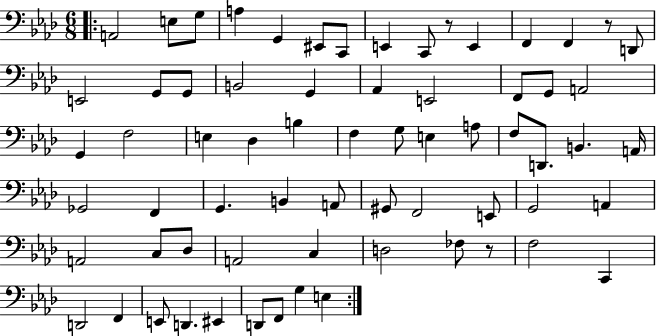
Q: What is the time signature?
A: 6/8